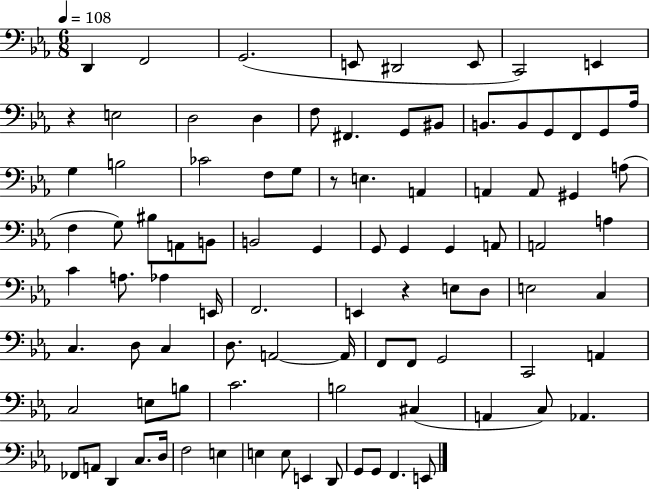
D2/q F2/h G2/h. E2/e D#2/h E2/e C2/h E2/q R/q E3/h D3/h D3/q F3/e F#2/q. G2/e B#2/e B2/e. B2/e G2/e F2/e G2/e Ab3/s G3/q B3/h Cb4/h F3/e G3/e R/e E3/q. A2/q A2/q A2/e G#2/q A3/e F3/q G3/e B#3/e A2/e B2/e B2/h G2/q G2/e G2/q G2/q A2/e A2/h A3/q C4/q A3/e. Ab3/q E2/s F2/h. E2/q R/q E3/e D3/e E3/h C3/q C3/q. D3/e C3/q D3/e. A2/h A2/s F2/e F2/e G2/h C2/h A2/q C3/h E3/e B3/e C4/h. B3/h C#3/q A2/q C3/e Ab2/q. Fb2/e A2/e D2/q C3/e. D3/s F3/h E3/q E3/q E3/e E2/q D2/e G2/e G2/e F2/q. E2/e